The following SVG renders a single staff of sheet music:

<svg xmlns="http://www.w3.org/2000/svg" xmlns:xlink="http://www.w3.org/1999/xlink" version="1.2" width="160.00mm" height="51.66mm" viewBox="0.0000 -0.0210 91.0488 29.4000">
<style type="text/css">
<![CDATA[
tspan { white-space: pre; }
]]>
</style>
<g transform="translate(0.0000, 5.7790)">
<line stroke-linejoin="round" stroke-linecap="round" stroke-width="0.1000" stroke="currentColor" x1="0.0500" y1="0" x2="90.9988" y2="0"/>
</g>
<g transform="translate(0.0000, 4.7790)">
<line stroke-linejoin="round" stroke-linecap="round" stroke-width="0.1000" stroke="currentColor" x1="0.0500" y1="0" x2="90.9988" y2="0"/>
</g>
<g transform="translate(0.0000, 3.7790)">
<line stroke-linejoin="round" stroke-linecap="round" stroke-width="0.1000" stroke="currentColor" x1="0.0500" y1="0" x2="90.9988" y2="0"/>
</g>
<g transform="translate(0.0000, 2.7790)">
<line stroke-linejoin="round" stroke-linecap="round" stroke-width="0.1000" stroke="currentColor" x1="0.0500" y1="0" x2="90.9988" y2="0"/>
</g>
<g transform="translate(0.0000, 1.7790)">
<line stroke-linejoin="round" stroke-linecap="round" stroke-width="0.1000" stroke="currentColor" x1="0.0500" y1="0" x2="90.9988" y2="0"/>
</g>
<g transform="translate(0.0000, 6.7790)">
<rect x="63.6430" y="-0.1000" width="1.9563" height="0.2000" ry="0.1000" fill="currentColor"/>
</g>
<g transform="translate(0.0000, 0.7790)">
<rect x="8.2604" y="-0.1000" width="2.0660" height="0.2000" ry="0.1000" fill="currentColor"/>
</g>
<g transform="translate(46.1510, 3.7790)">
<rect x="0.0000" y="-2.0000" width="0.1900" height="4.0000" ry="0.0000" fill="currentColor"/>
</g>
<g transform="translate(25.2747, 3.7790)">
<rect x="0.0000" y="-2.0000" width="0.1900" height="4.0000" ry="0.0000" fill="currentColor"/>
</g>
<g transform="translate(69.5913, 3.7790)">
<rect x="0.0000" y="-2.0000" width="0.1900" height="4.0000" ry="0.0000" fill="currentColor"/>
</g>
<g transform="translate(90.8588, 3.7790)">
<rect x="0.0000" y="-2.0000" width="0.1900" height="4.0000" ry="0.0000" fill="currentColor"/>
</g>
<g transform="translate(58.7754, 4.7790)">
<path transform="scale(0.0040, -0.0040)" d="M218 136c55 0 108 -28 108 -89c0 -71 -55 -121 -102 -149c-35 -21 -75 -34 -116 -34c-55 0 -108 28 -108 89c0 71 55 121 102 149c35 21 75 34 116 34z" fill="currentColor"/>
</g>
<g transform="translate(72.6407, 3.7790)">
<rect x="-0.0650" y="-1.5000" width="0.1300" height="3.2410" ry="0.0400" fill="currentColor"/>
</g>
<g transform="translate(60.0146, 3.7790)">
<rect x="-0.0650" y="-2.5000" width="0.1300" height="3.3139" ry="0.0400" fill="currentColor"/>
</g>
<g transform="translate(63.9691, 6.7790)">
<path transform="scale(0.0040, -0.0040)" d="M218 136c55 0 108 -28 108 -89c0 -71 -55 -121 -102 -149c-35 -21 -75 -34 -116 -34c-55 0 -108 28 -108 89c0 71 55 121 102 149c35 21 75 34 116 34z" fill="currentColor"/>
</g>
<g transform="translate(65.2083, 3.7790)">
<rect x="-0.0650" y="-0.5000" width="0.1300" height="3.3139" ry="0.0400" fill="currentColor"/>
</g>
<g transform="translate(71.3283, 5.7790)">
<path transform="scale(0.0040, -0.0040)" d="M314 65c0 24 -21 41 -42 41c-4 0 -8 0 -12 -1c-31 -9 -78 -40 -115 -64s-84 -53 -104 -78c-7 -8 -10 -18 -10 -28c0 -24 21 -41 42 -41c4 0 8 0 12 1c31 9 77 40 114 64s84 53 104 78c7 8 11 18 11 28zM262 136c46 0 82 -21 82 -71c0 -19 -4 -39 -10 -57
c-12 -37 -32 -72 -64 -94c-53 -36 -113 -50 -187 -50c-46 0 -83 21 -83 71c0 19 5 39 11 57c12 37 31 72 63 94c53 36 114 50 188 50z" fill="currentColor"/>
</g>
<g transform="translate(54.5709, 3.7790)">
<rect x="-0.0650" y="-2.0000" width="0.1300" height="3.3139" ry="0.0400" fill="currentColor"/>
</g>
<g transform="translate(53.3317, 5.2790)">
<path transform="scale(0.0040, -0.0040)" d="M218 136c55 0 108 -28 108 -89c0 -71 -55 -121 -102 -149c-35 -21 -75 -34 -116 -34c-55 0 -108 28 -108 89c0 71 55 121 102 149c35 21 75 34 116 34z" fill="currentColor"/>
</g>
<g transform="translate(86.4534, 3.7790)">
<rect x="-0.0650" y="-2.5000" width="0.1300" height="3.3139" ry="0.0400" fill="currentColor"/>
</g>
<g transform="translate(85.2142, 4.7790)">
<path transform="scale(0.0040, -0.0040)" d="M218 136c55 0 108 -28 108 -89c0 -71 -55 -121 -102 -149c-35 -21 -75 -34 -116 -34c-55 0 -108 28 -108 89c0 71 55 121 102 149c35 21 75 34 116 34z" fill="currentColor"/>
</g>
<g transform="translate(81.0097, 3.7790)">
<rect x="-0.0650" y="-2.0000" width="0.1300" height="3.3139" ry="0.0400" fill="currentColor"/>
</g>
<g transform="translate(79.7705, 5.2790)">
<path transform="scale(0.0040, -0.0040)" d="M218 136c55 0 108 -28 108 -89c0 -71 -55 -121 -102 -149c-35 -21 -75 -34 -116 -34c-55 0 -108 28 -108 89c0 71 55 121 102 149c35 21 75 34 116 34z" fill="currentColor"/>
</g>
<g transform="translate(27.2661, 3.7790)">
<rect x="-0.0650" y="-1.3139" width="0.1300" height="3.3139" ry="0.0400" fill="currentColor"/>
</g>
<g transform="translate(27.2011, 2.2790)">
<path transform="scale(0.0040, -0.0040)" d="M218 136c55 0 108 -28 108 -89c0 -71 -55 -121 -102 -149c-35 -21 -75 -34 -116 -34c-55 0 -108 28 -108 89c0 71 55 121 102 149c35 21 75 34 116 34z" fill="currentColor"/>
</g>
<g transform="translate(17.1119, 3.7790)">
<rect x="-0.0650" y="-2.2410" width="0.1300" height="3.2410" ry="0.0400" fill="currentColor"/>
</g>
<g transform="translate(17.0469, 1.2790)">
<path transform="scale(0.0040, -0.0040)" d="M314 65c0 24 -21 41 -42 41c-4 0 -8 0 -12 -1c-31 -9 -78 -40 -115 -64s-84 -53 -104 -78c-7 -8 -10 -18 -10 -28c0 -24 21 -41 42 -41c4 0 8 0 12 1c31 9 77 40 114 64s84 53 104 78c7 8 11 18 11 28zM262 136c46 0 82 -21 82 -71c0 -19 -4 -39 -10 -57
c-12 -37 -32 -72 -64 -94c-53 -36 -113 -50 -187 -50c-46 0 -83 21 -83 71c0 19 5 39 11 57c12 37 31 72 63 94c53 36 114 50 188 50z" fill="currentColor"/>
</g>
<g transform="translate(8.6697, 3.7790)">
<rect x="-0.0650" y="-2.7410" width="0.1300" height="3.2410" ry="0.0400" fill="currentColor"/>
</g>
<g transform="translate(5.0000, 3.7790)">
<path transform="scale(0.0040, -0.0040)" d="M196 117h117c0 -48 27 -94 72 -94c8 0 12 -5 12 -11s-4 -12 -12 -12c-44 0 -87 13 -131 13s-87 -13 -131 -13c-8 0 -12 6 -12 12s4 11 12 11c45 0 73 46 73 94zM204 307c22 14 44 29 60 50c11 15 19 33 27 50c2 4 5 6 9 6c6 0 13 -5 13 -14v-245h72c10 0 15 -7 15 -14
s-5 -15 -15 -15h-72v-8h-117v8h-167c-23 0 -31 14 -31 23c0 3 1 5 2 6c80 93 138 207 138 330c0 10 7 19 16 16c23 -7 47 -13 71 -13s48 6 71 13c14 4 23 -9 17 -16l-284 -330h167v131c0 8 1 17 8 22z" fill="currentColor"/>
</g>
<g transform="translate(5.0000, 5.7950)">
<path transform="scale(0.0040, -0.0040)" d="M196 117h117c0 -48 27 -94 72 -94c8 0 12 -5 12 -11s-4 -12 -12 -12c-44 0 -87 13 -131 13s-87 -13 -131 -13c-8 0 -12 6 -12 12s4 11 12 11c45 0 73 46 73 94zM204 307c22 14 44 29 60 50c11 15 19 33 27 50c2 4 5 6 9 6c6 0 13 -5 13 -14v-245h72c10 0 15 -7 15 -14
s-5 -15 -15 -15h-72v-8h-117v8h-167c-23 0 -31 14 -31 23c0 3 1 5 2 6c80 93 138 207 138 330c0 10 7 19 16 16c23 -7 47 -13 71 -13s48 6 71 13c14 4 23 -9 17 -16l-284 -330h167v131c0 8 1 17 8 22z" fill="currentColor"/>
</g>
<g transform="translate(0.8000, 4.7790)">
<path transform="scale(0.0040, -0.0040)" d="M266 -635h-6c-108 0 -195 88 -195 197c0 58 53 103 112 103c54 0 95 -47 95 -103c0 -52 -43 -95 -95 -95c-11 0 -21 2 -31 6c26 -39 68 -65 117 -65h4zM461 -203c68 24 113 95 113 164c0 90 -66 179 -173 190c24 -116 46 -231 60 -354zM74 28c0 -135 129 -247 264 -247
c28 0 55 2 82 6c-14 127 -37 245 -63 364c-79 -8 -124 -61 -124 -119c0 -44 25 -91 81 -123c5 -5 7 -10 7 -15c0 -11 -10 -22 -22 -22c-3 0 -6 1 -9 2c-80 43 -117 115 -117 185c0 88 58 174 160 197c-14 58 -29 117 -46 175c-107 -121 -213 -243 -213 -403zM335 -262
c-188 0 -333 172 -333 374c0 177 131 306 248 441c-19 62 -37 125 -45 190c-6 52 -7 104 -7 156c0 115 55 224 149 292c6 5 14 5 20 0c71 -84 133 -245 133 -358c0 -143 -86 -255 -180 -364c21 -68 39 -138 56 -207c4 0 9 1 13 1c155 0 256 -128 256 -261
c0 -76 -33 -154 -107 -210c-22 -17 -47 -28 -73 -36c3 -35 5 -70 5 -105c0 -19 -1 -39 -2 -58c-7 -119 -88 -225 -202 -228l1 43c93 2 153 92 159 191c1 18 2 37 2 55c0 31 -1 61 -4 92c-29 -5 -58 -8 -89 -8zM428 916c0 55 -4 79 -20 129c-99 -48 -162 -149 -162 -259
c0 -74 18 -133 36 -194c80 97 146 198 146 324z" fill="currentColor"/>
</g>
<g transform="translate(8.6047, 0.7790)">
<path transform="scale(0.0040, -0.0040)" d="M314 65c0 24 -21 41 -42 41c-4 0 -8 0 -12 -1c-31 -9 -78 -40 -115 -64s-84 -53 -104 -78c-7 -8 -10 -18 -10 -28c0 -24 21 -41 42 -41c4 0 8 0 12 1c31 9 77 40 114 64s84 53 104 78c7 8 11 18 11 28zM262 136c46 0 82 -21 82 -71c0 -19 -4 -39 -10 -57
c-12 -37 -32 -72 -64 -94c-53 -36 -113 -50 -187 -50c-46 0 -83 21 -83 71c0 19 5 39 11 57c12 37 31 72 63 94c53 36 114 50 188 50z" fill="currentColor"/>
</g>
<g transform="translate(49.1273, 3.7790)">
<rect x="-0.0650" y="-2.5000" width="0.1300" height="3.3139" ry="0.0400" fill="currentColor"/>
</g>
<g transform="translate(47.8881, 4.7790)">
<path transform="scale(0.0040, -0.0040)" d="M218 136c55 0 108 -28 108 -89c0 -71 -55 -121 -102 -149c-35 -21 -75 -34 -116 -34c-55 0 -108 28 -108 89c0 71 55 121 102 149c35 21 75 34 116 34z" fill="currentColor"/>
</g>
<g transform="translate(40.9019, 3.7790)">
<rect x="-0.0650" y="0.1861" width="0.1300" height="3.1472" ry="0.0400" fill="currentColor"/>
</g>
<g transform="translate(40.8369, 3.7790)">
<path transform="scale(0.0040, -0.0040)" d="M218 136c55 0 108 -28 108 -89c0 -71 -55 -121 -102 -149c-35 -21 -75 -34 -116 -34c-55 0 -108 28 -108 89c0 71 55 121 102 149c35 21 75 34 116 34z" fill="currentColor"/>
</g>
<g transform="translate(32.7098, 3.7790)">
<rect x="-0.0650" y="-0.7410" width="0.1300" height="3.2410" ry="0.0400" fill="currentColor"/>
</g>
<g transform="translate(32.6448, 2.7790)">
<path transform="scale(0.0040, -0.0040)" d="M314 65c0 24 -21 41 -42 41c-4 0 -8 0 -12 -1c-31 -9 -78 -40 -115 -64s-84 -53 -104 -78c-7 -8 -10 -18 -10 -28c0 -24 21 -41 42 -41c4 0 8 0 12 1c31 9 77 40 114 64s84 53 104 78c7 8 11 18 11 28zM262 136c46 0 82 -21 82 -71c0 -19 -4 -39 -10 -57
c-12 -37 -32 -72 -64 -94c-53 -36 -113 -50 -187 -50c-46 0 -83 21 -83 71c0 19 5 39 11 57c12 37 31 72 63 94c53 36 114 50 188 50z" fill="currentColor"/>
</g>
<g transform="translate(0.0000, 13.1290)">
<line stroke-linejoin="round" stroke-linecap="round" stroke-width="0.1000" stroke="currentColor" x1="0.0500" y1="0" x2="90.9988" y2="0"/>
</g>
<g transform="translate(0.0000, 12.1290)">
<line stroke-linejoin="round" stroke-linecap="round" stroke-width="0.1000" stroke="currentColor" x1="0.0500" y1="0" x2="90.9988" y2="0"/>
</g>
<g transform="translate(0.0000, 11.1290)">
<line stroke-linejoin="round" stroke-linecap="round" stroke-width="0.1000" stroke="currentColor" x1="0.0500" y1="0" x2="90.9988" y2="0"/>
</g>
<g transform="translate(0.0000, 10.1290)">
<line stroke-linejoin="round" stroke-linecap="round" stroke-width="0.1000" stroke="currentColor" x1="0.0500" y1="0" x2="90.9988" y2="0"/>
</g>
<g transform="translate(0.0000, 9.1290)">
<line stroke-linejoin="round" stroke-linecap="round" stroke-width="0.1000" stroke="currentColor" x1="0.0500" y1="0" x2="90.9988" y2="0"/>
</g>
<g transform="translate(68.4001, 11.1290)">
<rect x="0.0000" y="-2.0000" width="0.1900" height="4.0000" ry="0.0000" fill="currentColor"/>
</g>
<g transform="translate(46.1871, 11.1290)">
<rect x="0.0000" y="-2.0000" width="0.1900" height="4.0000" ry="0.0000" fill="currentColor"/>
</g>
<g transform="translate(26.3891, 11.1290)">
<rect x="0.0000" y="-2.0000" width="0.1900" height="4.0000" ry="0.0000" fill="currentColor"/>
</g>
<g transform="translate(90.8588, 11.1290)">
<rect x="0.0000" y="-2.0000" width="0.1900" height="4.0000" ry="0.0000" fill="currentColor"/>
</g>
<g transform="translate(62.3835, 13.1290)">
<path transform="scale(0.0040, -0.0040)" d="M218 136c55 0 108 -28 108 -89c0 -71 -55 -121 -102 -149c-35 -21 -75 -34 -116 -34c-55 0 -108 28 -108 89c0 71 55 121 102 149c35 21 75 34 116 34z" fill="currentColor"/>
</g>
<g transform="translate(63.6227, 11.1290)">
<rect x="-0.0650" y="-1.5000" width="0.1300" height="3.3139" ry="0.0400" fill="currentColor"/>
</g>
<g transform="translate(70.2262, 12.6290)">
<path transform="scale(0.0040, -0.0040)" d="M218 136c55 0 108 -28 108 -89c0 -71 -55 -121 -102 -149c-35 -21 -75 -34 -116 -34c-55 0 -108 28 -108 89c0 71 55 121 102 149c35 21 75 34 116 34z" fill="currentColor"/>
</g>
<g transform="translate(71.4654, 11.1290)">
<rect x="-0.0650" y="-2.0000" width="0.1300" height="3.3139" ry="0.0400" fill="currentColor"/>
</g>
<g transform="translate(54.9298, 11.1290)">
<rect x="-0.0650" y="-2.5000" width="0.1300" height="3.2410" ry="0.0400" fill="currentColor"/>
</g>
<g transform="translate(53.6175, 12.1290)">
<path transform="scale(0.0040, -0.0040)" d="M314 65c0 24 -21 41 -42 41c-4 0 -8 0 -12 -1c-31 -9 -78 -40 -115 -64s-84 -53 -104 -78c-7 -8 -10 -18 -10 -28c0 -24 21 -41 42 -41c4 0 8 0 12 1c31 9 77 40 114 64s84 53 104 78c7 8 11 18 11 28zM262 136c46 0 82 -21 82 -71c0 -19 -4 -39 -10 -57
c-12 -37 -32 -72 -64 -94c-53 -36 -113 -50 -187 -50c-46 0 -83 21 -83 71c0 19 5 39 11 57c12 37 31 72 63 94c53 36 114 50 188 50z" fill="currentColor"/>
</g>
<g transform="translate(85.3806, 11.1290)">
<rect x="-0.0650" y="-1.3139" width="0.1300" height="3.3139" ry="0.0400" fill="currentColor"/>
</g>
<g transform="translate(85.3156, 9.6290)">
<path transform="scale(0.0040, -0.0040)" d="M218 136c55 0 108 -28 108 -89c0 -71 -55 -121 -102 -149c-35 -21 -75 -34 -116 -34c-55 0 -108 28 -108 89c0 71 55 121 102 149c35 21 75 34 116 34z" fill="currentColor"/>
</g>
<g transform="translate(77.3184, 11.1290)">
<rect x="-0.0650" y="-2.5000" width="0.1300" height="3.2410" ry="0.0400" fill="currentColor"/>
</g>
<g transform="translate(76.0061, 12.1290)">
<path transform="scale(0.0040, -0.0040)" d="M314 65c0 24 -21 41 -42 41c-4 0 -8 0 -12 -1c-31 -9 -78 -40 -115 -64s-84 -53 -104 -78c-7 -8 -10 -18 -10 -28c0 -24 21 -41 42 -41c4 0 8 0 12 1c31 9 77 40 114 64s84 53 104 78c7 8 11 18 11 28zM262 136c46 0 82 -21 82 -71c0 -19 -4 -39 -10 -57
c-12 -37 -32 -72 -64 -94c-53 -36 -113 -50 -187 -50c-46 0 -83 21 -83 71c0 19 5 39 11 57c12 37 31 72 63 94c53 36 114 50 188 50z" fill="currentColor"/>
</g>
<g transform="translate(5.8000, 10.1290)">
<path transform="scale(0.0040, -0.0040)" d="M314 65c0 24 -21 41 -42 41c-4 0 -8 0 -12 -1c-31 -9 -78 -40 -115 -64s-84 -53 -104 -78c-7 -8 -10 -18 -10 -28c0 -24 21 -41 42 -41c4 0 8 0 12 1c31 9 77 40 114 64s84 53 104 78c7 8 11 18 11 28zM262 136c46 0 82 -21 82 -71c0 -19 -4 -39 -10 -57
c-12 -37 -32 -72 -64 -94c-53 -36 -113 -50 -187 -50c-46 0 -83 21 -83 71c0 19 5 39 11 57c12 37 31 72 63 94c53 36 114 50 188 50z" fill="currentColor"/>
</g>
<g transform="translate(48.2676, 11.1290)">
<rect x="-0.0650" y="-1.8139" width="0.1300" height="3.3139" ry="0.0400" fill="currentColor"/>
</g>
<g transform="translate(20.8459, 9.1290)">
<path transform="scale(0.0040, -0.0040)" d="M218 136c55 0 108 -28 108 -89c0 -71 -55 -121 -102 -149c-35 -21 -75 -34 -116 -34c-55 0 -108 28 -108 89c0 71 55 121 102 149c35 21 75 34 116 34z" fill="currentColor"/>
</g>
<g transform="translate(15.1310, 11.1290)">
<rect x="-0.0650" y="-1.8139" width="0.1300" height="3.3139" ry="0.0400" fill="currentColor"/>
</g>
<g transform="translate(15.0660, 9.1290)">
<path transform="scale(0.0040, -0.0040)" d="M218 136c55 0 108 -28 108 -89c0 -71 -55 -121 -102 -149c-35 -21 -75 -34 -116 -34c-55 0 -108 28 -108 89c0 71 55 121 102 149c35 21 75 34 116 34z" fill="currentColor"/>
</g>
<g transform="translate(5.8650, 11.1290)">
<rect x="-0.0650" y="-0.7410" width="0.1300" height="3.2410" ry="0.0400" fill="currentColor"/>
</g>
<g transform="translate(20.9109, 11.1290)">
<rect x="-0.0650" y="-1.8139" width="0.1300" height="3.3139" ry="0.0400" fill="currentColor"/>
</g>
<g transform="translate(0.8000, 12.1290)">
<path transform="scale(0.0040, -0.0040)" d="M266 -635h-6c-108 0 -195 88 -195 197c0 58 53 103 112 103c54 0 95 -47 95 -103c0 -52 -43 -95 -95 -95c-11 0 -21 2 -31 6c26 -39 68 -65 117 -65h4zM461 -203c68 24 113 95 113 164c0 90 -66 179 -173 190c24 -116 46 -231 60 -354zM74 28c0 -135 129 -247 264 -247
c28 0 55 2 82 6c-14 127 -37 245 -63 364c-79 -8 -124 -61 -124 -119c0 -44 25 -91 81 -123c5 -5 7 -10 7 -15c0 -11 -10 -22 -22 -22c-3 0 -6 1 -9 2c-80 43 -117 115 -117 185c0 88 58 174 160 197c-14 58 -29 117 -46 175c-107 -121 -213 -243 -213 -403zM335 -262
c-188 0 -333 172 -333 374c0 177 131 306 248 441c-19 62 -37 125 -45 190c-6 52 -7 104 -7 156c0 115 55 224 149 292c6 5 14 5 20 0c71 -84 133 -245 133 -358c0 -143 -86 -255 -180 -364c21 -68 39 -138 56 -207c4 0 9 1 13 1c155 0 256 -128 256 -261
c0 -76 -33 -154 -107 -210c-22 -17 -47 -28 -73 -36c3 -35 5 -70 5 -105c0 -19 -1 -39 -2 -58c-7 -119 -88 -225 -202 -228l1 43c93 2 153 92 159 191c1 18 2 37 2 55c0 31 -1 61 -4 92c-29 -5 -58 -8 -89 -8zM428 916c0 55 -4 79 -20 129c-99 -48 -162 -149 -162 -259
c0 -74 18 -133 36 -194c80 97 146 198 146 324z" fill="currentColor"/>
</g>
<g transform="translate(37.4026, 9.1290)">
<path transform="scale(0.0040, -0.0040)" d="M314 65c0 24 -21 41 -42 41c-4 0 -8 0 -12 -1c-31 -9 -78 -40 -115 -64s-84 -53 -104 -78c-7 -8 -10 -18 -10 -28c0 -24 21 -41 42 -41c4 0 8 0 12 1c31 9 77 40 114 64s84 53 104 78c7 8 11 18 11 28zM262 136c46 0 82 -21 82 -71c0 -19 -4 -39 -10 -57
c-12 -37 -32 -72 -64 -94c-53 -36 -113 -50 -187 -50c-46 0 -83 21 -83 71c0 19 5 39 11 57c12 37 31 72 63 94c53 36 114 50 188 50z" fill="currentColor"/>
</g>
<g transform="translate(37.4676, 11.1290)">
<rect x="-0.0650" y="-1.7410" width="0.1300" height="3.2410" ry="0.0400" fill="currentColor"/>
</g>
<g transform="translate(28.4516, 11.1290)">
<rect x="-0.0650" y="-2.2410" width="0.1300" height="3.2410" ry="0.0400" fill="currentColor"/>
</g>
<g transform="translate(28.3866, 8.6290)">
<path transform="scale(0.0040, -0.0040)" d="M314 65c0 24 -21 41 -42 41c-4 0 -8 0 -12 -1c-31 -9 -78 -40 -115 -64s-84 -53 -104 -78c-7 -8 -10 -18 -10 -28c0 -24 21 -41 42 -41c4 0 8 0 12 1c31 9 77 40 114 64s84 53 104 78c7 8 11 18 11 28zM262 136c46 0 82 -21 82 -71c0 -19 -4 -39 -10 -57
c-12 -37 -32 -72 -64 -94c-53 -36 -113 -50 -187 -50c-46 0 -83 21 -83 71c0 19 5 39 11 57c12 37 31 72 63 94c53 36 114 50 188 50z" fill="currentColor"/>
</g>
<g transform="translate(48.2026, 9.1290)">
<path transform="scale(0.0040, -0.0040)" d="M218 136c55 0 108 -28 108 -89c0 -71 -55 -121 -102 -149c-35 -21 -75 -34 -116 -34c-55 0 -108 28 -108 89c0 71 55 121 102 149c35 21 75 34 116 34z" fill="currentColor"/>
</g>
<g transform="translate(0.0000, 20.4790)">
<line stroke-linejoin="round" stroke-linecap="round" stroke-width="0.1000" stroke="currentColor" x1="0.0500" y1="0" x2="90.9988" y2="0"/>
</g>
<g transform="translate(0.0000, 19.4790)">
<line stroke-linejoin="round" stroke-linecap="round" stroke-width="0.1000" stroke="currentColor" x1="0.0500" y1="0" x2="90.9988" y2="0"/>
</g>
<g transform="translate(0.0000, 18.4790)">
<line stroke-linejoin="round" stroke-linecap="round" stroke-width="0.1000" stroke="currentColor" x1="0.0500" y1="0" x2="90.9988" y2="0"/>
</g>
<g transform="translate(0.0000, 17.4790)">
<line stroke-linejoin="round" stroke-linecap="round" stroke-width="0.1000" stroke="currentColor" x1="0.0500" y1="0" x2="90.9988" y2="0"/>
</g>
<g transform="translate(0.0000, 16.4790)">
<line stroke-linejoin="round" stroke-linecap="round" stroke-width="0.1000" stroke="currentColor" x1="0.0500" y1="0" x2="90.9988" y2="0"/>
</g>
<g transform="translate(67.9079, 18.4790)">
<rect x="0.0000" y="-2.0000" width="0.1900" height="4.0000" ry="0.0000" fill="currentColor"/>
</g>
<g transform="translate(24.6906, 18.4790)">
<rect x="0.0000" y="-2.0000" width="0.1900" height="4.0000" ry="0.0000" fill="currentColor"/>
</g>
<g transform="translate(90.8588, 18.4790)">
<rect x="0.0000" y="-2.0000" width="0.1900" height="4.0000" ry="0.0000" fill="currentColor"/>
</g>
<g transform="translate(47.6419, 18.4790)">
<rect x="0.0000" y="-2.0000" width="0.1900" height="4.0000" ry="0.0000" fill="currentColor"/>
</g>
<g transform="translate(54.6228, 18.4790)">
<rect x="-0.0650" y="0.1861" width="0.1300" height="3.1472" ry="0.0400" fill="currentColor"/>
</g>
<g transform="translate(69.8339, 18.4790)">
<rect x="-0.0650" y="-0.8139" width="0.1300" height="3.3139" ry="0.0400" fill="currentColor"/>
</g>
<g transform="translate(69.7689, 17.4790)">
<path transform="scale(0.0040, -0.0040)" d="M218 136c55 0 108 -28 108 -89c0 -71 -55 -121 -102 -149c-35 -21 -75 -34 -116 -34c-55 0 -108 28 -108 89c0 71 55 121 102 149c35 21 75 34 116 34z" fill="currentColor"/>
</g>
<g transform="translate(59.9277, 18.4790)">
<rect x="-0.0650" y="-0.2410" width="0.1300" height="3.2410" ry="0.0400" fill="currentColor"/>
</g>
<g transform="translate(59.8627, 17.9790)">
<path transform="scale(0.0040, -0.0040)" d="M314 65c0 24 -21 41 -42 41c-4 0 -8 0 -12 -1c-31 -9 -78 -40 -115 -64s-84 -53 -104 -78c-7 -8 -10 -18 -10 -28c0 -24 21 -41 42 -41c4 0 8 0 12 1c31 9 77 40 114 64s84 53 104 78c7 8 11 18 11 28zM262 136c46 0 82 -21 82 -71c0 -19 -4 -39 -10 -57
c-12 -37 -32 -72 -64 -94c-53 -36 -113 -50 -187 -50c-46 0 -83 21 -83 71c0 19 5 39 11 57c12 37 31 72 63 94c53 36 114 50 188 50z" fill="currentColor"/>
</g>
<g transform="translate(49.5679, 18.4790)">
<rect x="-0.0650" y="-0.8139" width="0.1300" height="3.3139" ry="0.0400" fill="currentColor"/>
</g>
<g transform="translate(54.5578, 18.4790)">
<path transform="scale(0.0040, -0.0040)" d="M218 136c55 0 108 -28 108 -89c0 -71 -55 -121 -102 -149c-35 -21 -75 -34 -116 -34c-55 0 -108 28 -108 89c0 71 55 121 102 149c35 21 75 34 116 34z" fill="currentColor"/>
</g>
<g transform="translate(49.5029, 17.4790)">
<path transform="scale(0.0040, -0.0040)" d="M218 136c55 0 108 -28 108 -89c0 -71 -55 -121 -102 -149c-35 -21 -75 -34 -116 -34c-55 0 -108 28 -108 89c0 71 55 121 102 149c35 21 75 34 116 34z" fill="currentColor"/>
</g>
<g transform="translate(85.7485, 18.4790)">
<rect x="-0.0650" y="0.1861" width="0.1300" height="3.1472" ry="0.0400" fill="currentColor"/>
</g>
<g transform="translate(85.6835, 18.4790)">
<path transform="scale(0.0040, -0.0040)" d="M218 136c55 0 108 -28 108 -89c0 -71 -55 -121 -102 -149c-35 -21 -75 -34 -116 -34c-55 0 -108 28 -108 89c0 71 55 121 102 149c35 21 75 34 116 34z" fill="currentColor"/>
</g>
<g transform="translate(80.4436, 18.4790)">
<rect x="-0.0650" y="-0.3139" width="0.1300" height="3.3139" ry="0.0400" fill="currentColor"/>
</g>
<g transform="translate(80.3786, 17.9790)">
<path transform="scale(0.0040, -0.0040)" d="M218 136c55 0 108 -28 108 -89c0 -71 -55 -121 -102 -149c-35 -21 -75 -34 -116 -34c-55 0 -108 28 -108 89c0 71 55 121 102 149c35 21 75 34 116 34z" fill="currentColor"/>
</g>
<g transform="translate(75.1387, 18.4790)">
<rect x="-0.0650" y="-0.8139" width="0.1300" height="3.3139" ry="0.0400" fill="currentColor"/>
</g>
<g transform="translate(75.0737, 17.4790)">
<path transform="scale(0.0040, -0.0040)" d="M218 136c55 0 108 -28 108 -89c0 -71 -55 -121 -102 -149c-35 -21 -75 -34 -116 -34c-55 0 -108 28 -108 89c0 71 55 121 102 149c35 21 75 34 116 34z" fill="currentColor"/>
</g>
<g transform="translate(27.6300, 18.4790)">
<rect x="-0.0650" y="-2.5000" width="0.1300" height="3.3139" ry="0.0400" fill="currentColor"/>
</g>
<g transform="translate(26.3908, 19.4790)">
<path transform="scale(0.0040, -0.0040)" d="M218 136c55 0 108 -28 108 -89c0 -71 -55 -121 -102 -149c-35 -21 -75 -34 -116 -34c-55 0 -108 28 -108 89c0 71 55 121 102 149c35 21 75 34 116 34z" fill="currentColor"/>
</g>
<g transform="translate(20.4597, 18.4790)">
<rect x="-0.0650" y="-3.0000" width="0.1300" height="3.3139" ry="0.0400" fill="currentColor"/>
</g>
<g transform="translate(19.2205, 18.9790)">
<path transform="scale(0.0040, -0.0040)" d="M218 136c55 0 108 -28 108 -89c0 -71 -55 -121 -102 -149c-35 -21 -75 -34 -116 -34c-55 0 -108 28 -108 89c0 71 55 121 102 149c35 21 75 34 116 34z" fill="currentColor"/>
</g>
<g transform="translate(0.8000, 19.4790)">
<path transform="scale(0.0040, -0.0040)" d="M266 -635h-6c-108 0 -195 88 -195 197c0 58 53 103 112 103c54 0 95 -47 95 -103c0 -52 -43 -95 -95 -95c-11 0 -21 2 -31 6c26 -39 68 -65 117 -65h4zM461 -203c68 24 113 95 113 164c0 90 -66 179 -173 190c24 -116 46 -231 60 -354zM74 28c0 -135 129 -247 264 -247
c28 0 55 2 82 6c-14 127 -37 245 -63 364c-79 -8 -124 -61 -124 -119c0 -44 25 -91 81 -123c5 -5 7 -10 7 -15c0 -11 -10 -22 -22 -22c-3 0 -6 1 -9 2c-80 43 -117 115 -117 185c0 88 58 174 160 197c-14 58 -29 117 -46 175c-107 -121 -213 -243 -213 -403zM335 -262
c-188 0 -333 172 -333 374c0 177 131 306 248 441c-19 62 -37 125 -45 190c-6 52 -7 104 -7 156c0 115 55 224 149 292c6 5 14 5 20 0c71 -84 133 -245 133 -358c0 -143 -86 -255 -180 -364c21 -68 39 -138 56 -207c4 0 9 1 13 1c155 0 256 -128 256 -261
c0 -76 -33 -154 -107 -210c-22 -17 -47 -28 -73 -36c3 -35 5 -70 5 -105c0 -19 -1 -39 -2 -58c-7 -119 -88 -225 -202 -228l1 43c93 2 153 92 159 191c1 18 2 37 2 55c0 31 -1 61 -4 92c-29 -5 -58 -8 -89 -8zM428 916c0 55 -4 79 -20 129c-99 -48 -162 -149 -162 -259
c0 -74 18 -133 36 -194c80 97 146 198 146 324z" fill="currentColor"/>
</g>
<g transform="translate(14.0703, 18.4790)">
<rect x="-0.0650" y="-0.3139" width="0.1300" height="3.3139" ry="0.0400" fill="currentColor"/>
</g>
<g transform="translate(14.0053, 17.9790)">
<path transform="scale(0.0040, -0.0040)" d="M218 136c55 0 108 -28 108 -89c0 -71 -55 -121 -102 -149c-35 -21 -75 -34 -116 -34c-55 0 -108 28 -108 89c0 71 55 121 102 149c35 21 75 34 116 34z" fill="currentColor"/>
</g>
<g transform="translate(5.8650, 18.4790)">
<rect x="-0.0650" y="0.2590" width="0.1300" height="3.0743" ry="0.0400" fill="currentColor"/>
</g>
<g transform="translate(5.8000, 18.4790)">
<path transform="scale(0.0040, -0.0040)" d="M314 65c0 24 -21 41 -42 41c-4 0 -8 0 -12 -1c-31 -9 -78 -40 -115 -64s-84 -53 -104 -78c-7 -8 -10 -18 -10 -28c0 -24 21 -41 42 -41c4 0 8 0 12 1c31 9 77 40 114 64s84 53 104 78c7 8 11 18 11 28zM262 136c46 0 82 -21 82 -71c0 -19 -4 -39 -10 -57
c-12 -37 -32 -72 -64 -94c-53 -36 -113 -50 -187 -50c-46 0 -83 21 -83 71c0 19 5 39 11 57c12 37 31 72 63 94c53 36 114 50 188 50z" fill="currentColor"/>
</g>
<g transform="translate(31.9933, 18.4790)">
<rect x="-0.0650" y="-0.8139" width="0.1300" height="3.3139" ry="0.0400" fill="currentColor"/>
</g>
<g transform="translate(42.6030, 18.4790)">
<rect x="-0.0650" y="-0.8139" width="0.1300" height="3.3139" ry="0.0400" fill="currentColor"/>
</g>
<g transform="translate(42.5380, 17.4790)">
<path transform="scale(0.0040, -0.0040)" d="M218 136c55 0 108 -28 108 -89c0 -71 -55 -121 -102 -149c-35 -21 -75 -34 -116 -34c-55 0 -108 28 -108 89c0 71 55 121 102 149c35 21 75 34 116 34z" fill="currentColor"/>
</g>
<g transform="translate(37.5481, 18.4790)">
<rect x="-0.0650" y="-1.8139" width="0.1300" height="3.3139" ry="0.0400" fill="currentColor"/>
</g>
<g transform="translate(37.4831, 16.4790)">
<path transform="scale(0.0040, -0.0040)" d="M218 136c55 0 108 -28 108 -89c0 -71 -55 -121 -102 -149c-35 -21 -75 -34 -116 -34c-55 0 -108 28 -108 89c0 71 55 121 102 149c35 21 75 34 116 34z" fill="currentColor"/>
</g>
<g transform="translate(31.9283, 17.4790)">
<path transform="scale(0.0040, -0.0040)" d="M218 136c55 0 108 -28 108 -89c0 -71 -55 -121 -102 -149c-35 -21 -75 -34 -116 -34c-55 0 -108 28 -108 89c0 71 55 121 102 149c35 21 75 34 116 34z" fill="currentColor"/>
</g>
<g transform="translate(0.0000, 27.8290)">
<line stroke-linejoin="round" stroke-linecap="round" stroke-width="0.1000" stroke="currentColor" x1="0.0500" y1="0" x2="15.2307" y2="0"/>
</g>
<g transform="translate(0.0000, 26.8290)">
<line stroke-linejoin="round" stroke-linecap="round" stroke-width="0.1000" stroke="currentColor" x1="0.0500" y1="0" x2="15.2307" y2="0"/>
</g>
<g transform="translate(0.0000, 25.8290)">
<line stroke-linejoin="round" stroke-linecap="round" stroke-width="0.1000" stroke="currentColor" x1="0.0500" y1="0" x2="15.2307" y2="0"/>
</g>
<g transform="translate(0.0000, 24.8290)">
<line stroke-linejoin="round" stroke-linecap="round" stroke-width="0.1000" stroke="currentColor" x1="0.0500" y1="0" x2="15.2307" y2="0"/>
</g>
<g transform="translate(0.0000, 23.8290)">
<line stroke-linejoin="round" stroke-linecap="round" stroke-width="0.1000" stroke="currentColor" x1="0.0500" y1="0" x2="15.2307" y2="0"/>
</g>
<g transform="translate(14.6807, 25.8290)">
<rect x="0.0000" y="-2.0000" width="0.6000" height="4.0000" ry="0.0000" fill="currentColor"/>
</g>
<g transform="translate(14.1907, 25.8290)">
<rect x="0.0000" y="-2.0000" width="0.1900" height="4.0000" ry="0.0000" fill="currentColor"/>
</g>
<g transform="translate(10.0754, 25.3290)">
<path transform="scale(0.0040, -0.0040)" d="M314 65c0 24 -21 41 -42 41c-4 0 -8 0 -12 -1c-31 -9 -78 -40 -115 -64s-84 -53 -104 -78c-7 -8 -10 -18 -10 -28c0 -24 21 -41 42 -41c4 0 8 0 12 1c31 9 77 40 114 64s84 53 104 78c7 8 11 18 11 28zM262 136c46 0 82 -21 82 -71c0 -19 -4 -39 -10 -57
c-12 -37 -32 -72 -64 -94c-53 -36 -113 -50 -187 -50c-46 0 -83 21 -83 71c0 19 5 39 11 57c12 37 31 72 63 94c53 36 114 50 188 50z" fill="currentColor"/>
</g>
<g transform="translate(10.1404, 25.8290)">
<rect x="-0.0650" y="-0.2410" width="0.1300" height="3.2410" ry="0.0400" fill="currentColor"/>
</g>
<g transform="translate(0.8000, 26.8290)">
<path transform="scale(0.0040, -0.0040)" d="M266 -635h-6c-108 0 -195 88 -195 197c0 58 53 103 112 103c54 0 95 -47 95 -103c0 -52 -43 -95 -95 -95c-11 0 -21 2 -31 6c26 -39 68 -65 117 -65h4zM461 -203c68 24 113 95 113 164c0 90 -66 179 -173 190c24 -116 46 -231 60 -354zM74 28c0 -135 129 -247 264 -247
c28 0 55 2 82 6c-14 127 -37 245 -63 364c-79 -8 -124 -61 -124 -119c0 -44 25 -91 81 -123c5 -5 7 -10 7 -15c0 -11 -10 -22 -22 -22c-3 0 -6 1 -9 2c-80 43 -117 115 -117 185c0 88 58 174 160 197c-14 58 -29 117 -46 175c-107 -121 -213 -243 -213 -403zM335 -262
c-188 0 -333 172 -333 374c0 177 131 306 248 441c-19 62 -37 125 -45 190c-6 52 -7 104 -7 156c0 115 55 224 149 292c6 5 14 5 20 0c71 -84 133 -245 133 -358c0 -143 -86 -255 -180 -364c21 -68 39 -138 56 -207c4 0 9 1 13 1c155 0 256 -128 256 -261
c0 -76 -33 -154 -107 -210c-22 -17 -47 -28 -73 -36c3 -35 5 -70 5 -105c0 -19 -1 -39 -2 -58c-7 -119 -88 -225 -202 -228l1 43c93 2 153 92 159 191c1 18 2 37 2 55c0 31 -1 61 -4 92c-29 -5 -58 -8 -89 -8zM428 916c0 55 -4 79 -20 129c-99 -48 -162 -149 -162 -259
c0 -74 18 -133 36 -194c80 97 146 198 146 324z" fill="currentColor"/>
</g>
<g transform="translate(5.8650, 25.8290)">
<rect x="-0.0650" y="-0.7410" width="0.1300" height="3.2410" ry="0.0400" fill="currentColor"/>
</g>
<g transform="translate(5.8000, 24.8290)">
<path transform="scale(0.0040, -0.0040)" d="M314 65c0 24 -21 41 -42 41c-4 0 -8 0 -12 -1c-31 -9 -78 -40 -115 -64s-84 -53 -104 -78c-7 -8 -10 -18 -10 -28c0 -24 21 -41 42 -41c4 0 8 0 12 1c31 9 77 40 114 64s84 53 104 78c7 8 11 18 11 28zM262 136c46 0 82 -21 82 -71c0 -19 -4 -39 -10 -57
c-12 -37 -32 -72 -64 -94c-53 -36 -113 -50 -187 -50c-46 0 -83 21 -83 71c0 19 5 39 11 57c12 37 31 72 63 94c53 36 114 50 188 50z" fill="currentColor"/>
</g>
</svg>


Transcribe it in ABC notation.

X:1
T:
M:4/4
L:1/8
K:C
a4 g4 | e2 d4 B2 | G2 F2 G2 C2 | E4 F2 G2 |
d4 f2 f2 | g4 f4 | f2 G4 E2 | F2 G4 e2 |
B4 c2 A2 | G2 d2 f2 d2 | d2 B2 c4 | d2 d2 c2 B2 |
d4 c4 |]